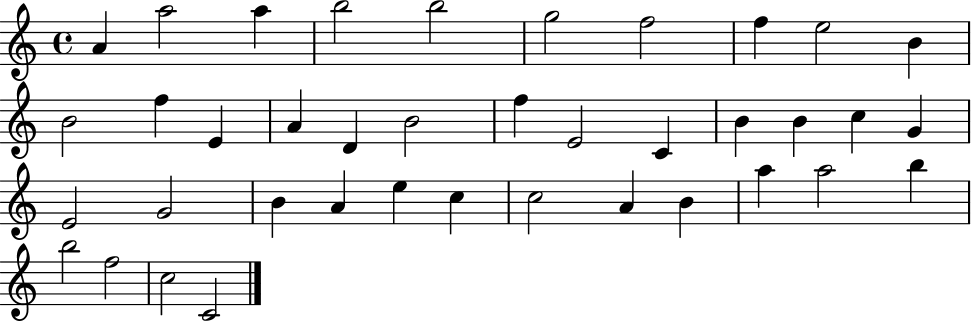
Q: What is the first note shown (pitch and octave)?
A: A4